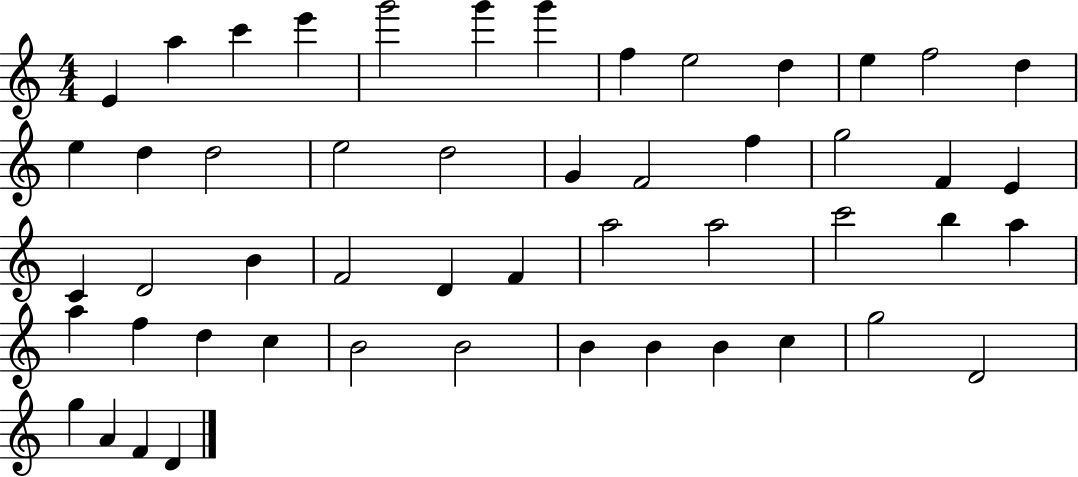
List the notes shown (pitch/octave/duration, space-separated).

E4/q A5/q C6/q E6/q G6/h G6/q G6/q F5/q E5/h D5/q E5/q F5/h D5/q E5/q D5/q D5/h E5/h D5/h G4/q F4/h F5/q G5/h F4/q E4/q C4/q D4/h B4/q F4/h D4/q F4/q A5/h A5/h C6/h B5/q A5/q A5/q F5/q D5/q C5/q B4/h B4/h B4/q B4/q B4/q C5/q G5/h D4/h G5/q A4/q F4/q D4/q